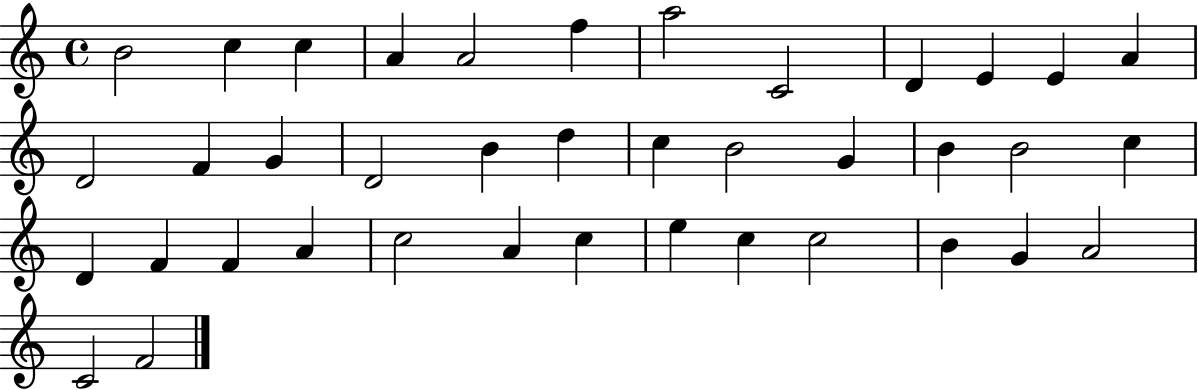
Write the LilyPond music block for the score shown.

{
  \clef treble
  \time 4/4
  \defaultTimeSignature
  \key c \major
  b'2 c''4 c''4 | a'4 a'2 f''4 | a''2 c'2 | d'4 e'4 e'4 a'4 | \break d'2 f'4 g'4 | d'2 b'4 d''4 | c''4 b'2 g'4 | b'4 b'2 c''4 | \break d'4 f'4 f'4 a'4 | c''2 a'4 c''4 | e''4 c''4 c''2 | b'4 g'4 a'2 | \break c'2 f'2 | \bar "|."
}